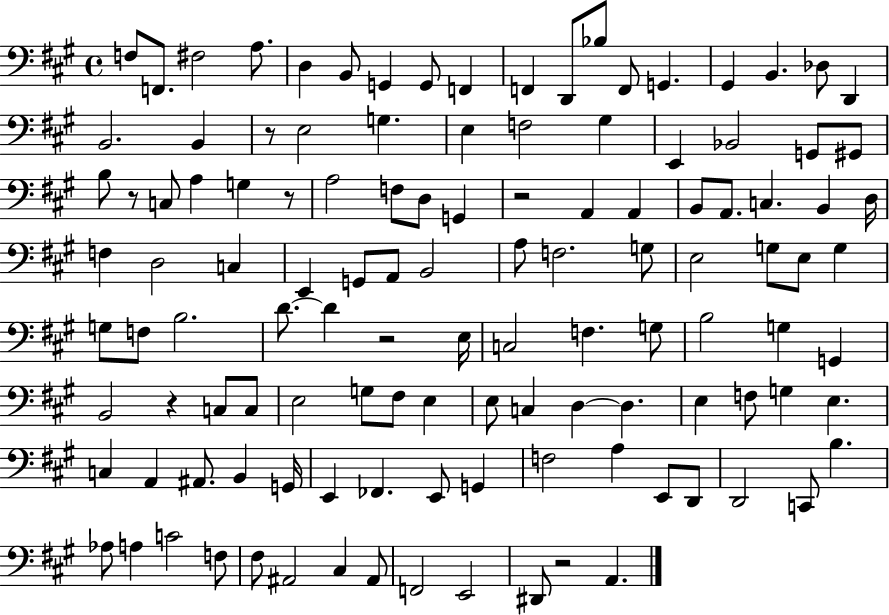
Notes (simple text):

F3/e F2/e. F#3/h A3/e. D3/q B2/e G2/q G2/e F2/q F2/q D2/e Bb3/e F2/e G2/q. G#2/q B2/q. Db3/e D2/q B2/h. B2/q R/e E3/h G3/q. E3/q F3/h G#3/q E2/q Bb2/h G2/e G#2/e B3/e R/e C3/e A3/q G3/q R/e A3/h F3/e D3/e G2/q R/h A2/q A2/q B2/e A2/e. C3/q. B2/q D3/s F3/q D3/h C3/q E2/q G2/e A2/e B2/h A3/e F3/h. G3/e E3/h G3/e E3/e G3/q G3/e F3/e B3/h. D4/e. D4/q R/h E3/s C3/h F3/q. G3/e B3/h G3/q G2/q B2/h R/q C3/e C3/e E3/h G3/e F#3/e E3/q E3/e C3/q D3/q D3/q. E3/q F3/e G3/q E3/q. C3/q A2/q A#2/e. B2/q G2/s E2/q Fb2/q. E2/e G2/q F3/h A3/q E2/e D2/e D2/h C2/e B3/q. Ab3/e A3/q C4/h F3/e F#3/e A#2/h C#3/q A#2/e F2/h E2/h D#2/e R/h A2/q.